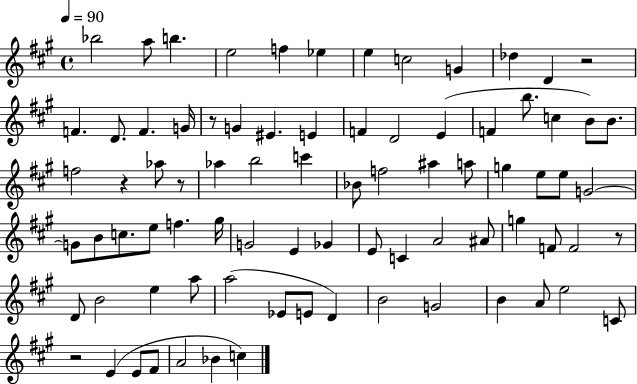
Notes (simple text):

Bb5/h A5/e B5/q. E5/h F5/q Eb5/q E5/q C5/h G4/q Db5/q D4/q R/h F4/q. D4/e. F4/q. G4/s R/e G4/q E#4/q. E4/q F4/q D4/h E4/q F4/q B5/e. C5/q B4/e B4/e. F5/h R/q Ab5/e R/e Ab5/q B5/h C6/q Bb4/e F5/h A#5/q A5/e G5/q E5/e E5/e G4/h G4/e B4/e C5/e. E5/e F5/q. G#5/s G4/h E4/q Gb4/q E4/e C4/q A4/h A#4/e G5/q F4/e F4/h R/e D4/e B4/h E5/q A5/e A5/h Eb4/e E4/e D4/q B4/h G4/h B4/q A4/e E5/h C4/e R/h E4/q E4/e F#4/e A4/h Bb4/q C5/q